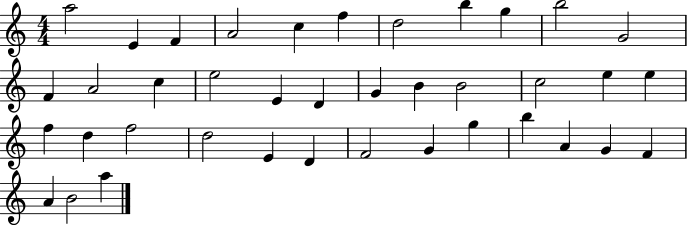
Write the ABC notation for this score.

X:1
T:
M:4/4
L:1/8
K:C
a4 E2 F2 | A4 c2 f2 | d4 b2 g2 | b4 G4 |
F2 A4 c2 | e4 E2 D2 | G2 B2 B4 | c4 e2 e2 |
f2 d2 f4 | d4 E2 D2 | F4 G2 g2 | b2 A2 G2 F2 |
A2 B4 a2 |]